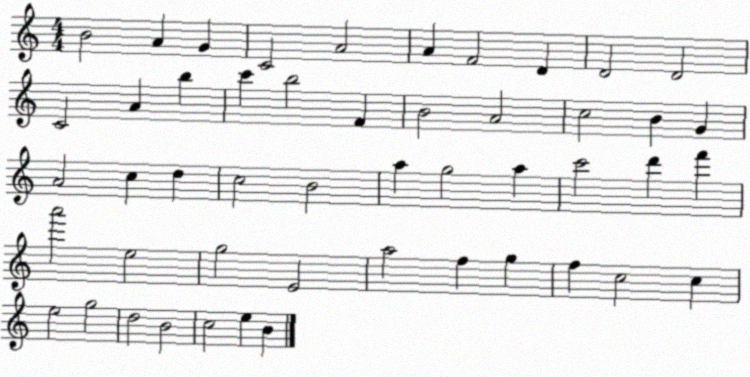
X:1
T:
M:4/4
L:1/8
K:C
B4 A2 G2 | C4 A4 | A2 F4 D2 | D4 D4 |
C4 A2 b2 | c'2 b4 F2 | B4 A4 | c4 B2 G2 |
A4 c2 d2 | c4 B4 | a2 g4 a2 | c'4 d'2 f'2 |
a'4 e4 | g4 E4 | a4 f2 g2 | f2 c4 c2 |
e4 g4 | d4 B4 | c4 e2 B2 |]